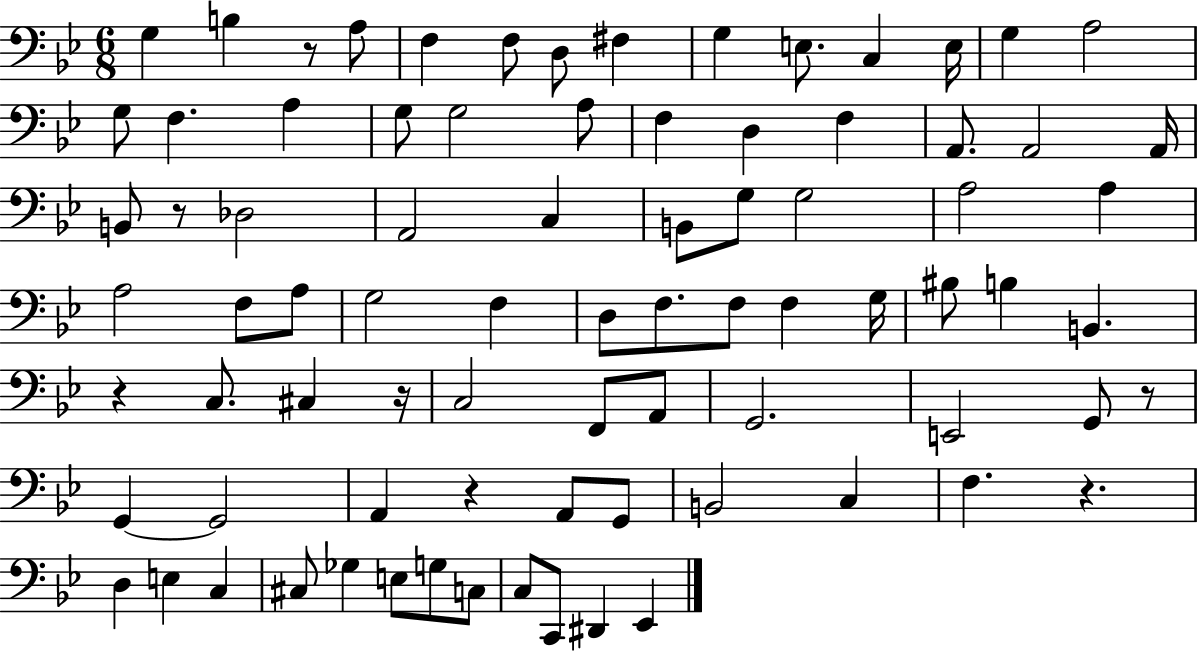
X:1
T:
M:6/8
L:1/8
K:Bb clef=bass
G,2 =B,2 z A, | F,2 F, D, ^F,2 | G,2 =E,3/2 C,2 =E,/2 | G,2 A,4 |
G, F,3 A,2 | G, G,4 A, | F,2 D,2 F,2 | A,,3/2 A,,4 A,,/2 |
=B,, z _D,4 | A,,4 C,2 | =B,, G, G,4 | A,4 A,2 |
A,4 F, A, | G,4 F,2 | D, F,3/2 F, F,2 G,/2 | ^B, =B,2 =B,,3 |
z2 C,3/2 ^C,2 z/2 | C,4 F,, A,, | G,,6 | =E,,4 G,, z |
G,,2- G,,4 | A,,2 z2 A,, G,, | =B,,4 C,2 | F,3 z3 |
D,2 =E,2 C,2 | ^C, _G,2 =E, =G, =C, | C, C,, ^D,,2 E,,2 |]